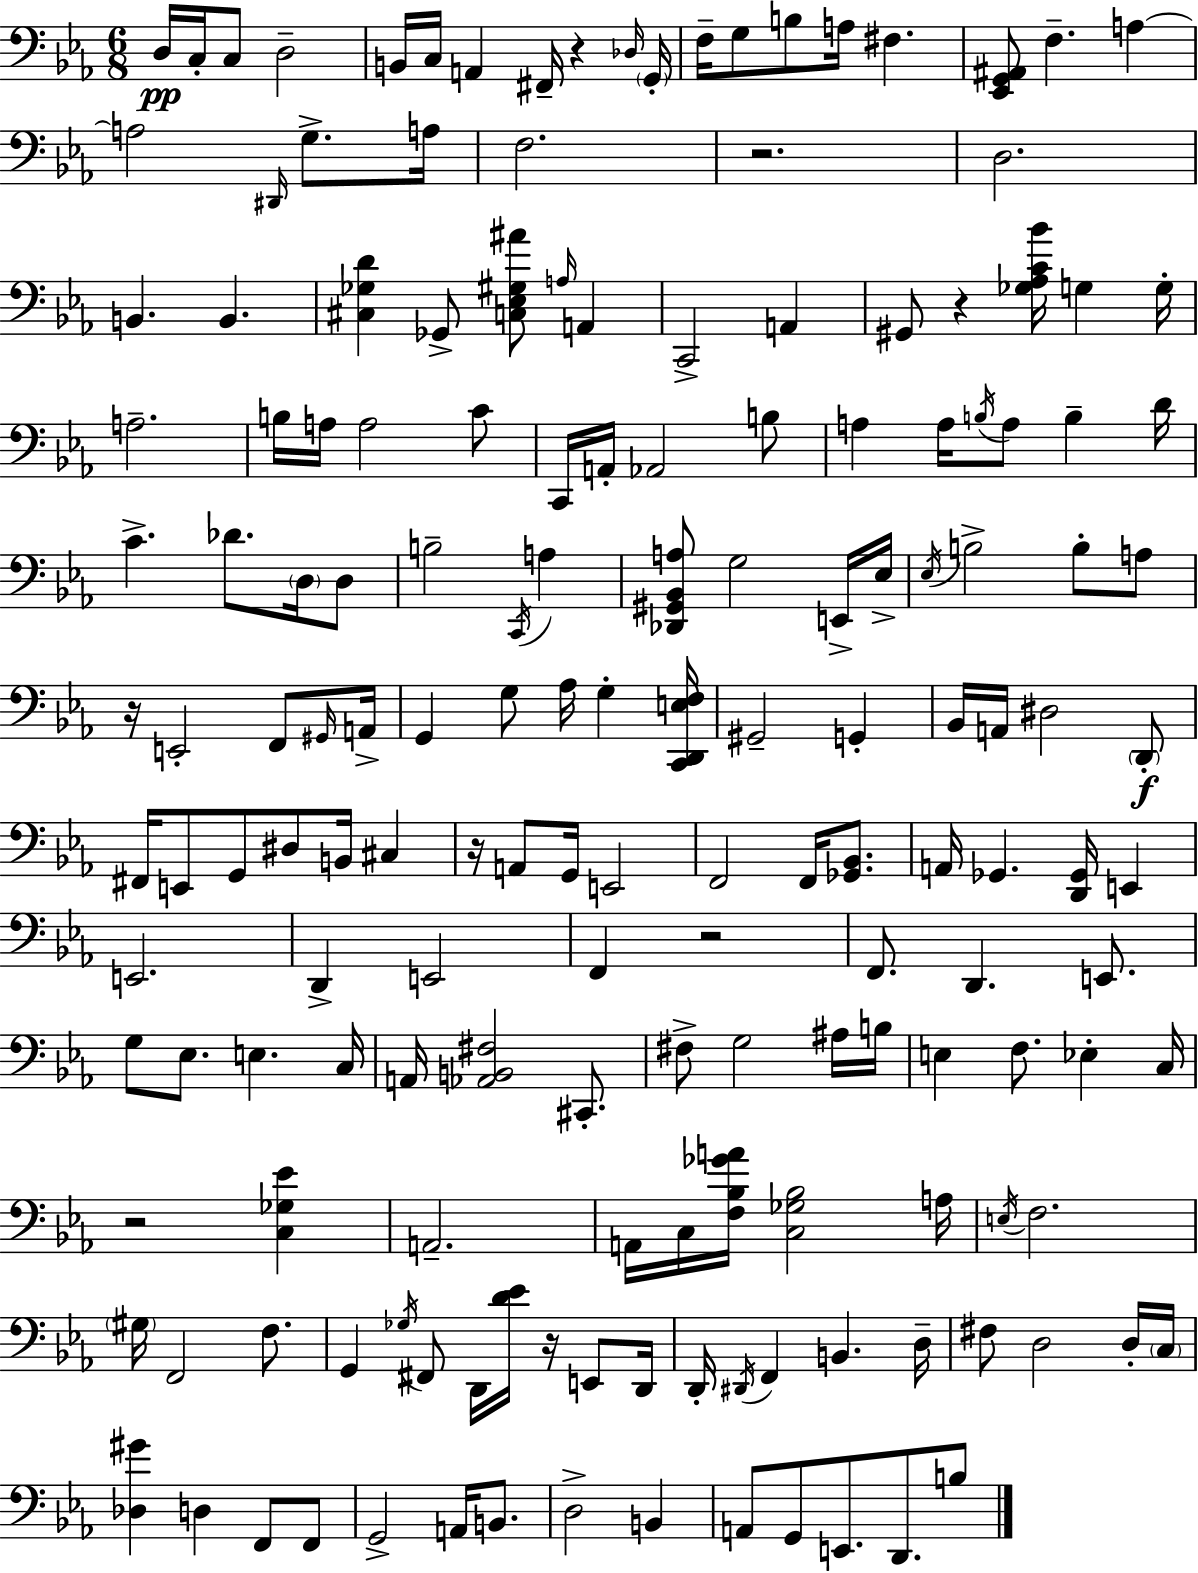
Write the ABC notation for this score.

X:1
T:
M:6/8
L:1/8
K:Cm clef=bass
!pp!D,/2 .C,/2 C, !tenuto!D,4 | =B,,/2 C,/2 =A,,2 !tenuto!^F,,/2 z2 {_D,/2} .G,,/2 | !tenuto!F,/2 G, =B, =A,/2 ^F,3 | [E,,G,,^A,,] !tenuto!F,3 =A,2- |
=A,4 {^D,,/2} !accent!G,3/2 =A,/2 | F,6 | z6 | D,6 |
=B,,3 =B,,3 | [^C,_G,D]2 !accent!_G,, [=C,E,^G,^A] {=A,/2} =A,,2 | !accent!C,,4 =A,,2 | ^G,, z2 [_G,A,CB]/2 =G,2 .=G,/2 |
!tenuto!=A,6 | =B,/2 =A,/2 =A,4 C | C,,/2 .=A,,/2 _A,,4 =B, | =A,2 =A,/2 {/=B,/2} =A, !tenuto!=B,2 D/2 |
!accent!C3 _D3/2 =D,/2 =D, | !tenuto!=B,4 {/C,,/2} =A,2 | [_D,,^G,,B,,=A,] =G,4 !accent!=E,,/2 !accent!_E,/2 | {/E,/2} !accent!=B,4 .=B, =A, |
z/2 .=E,,4 F,, {^G,,/2} !accent!=A,,/2 | G,,2 G, A,/2 .G,2 [C,,D,,=E,F,]/2 | !tenuto!^G,,4 .=G,,2 | B,,/2 =A,,/2 ^D,4 !f!.=D,, |
^F,,/2 =E,, G,, ^D, =B,,/2 ^C,2 | z/2 =A,, G,,/2 =E,,4 | F,,4 F,,/2 [_G,,B,,]3/2 | =A,,/2 _G,,3 [D,,_G,,]/2 =E,,2 |
=E,,6 | !accent!D,,2 =E,,4 | F,,2 z4 | F,,3/2 D,,3 =E,,3/2 |
G, E,3/2 =E,3 C,/2 | =A,,/2 [_A,,=B,,^F,]4 .^C,,3/2 | !accent!^F, G,4 ^A,/2 =B,/2 | =E,2 F,3/2 ._E,2 C,/2 |
z4 [C,_G,E]2 | !tenuto!=A,,6 | =A,,/2 C,/2 [F,B,_G=A]/2 [C,_G,B,]4 =A,/2 | {/=E,/2} F,6 |
^G,/2 F,,4 F,3/2 | G,,2 {/_G,/2} ^F,, D,,/2 [DE]/2 z/2 =E,, D,,/2 | .D,,/2 {/^D,,/2} F,,2 =B,,3 !tenuto!=D,/2 | ^F, D,4 .D,/2 C,/2 |
[_D,^G]2 =D,2 F,, F,, | !accent!G,,4 =A,,/2 =B,,3/2 | !accent!D,4 =B,,2 | =A,, G,, =E,,3/2 D,,3/2 =B, |]